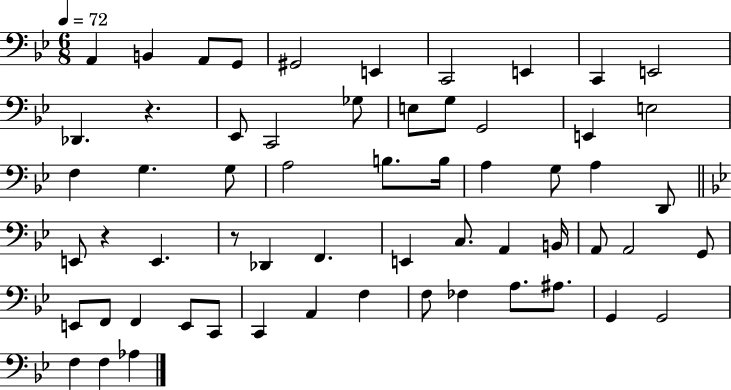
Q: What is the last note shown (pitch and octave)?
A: Ab3